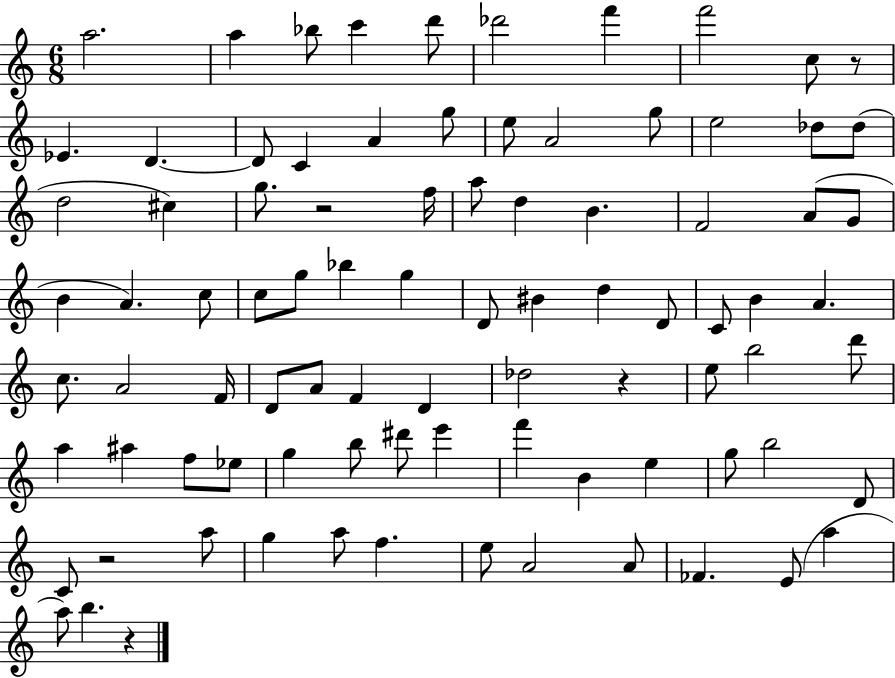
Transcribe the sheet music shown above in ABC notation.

X:1
T:
M:6/8
L:1/8
K:C
a6 | a2 _b c'2 d' | _d'4 f'2 | f'4 c z |
_E3 D3- | D C2 A2 g | e A4 g | e4 _d (_d |
d4 ^c2) | g3/2 z4 f/2 | a d2 B3 | F4 (A G |
B2 A3) c | c g _b2 g2 | D ^B2 d2 D | C B2 A3 |
c3/2 A4 F/2 | D A F2 D2 | _d4 z2 | e b4 d' |
a2 ^a2 f _e | g2 b ^d' e'2 | f'2 B2 e2 | g b4 D |
C z4 a | g2 a f3 | e A4 A | _F3 (E a2 |
a) b3 z2 |]